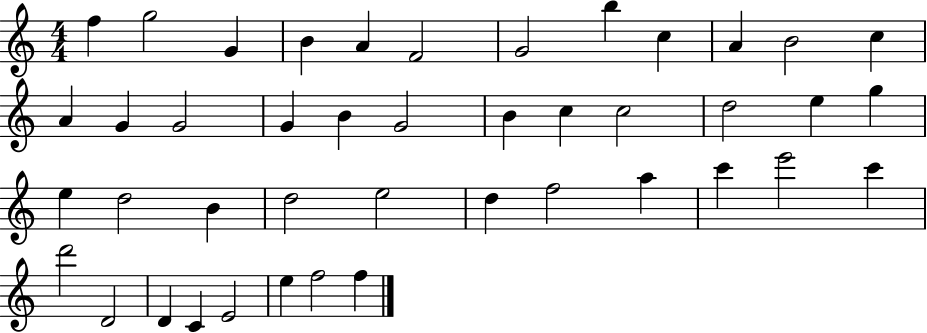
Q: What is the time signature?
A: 4/4